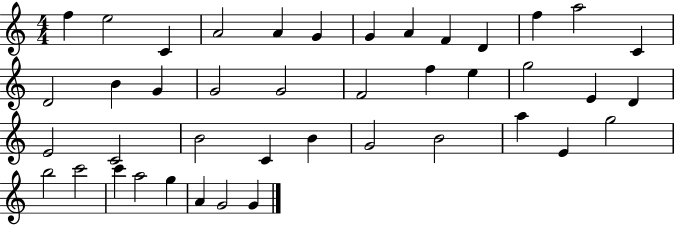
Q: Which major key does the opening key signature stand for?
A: C major